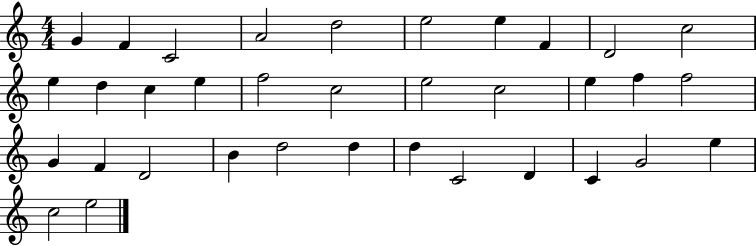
X:1
T:
M:4/4
L:1/8
K:C
G2 F2 C4 | A4 d4 | e4 e2 F2 | D4 c4 |
e2 d2 c2 e2 | f4 c4 | e4 c4 | e2 f2 f4 |
G2 F2 D4 | B2 d4 d2 | d2 C4 D2 | C2 G4 e2 |
c4 e4 |]